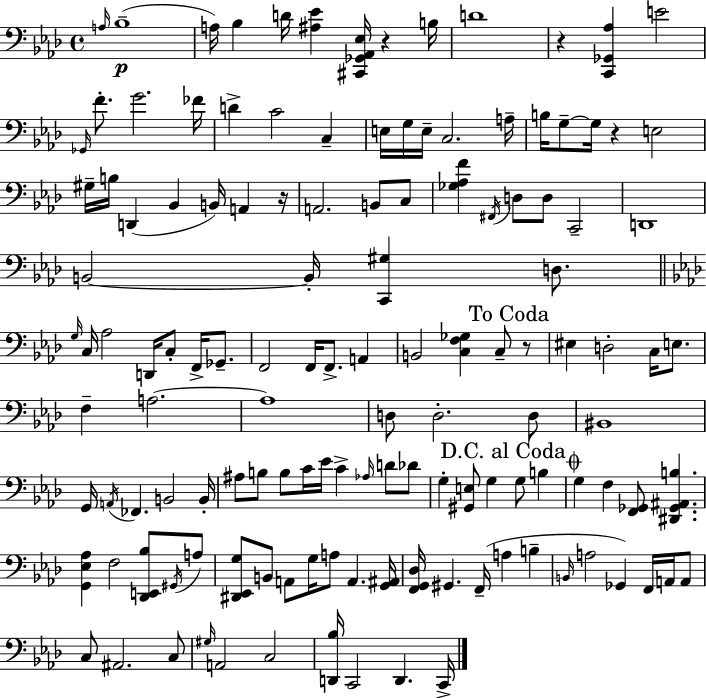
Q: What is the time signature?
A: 4/4